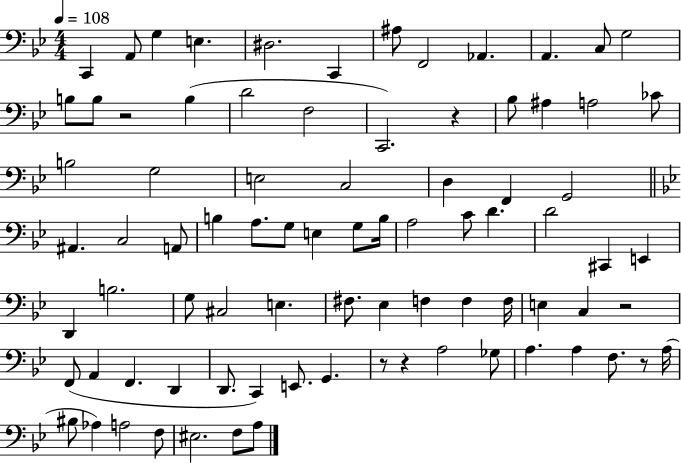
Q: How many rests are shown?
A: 6